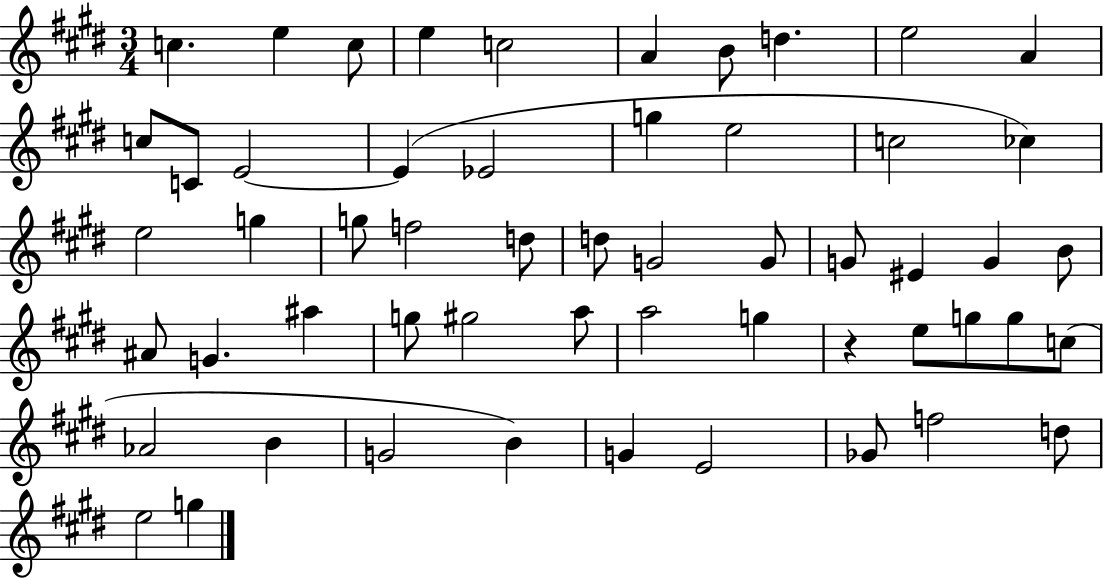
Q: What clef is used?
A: treble